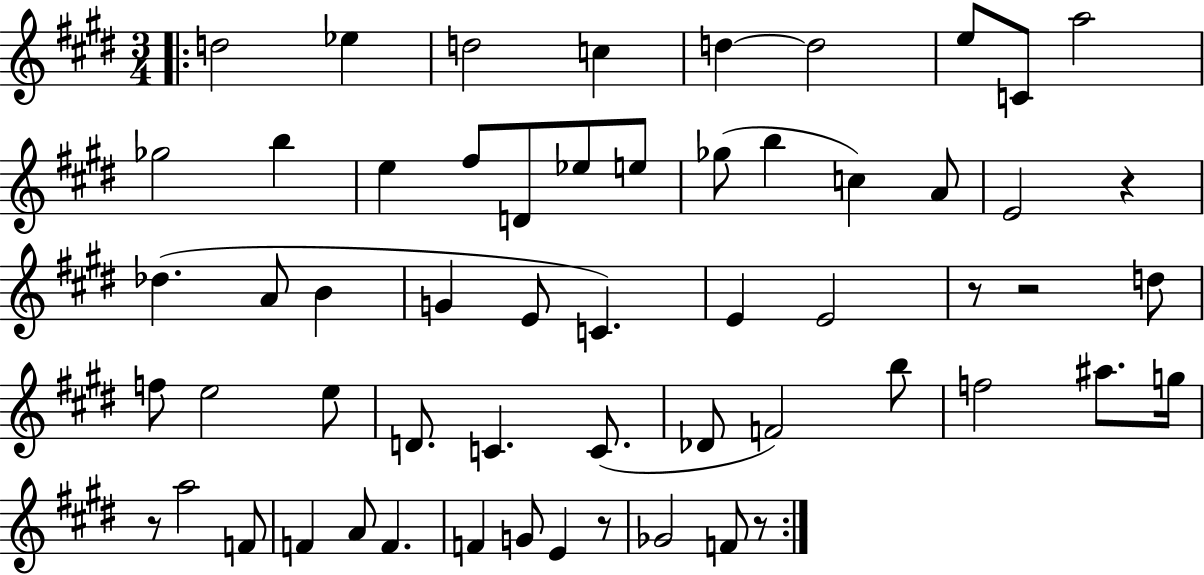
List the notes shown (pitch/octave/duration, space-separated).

D5/h Eb5/q D5/h C5/q D5/q D5/h E5/e C4/e A5/h Gb5/h B5/q E5/q F#5/e D4/e Eb5/e E5/e Gb5/e B5/q C5/q A4/e E4/h R/q Db5/q. A4/e B4/q G4/q E4/e C4/q. E4/q E4/h R/e R/h D5/e F5/e E5/h E5/e D4/e. C4/q. C4/e. Db4/e F4/h B5/e F5/h A#5/e. G5/s R/e A5/h F4/e F4/q A4/e F4/q. F4/q G4/e E4/q R/e Gb4/h F4/e R/e